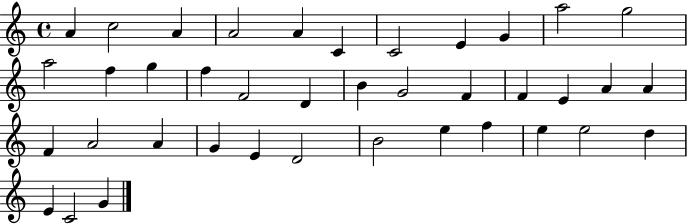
{
  \clef treble
  \time 4/4
  \defaultTimeSignature
  \key c \major
  a'4 c''2 a'4 | a'2 a'4 c'4 | c'2 e'4 g'4 | a''2 g''2 | \break a''2 f''4 g''4 | f''4 f'2 d'4 | b'4 g'2 f'4 | f'4 e'4 a'4 a'4 | \break f'4 a'2 a'4 | g'4 e'4 d'2 | b'2 e''4 f''4 | e''4 e''2 d''4 | \break e'4 c'2 g'4 | \bar "|."
}